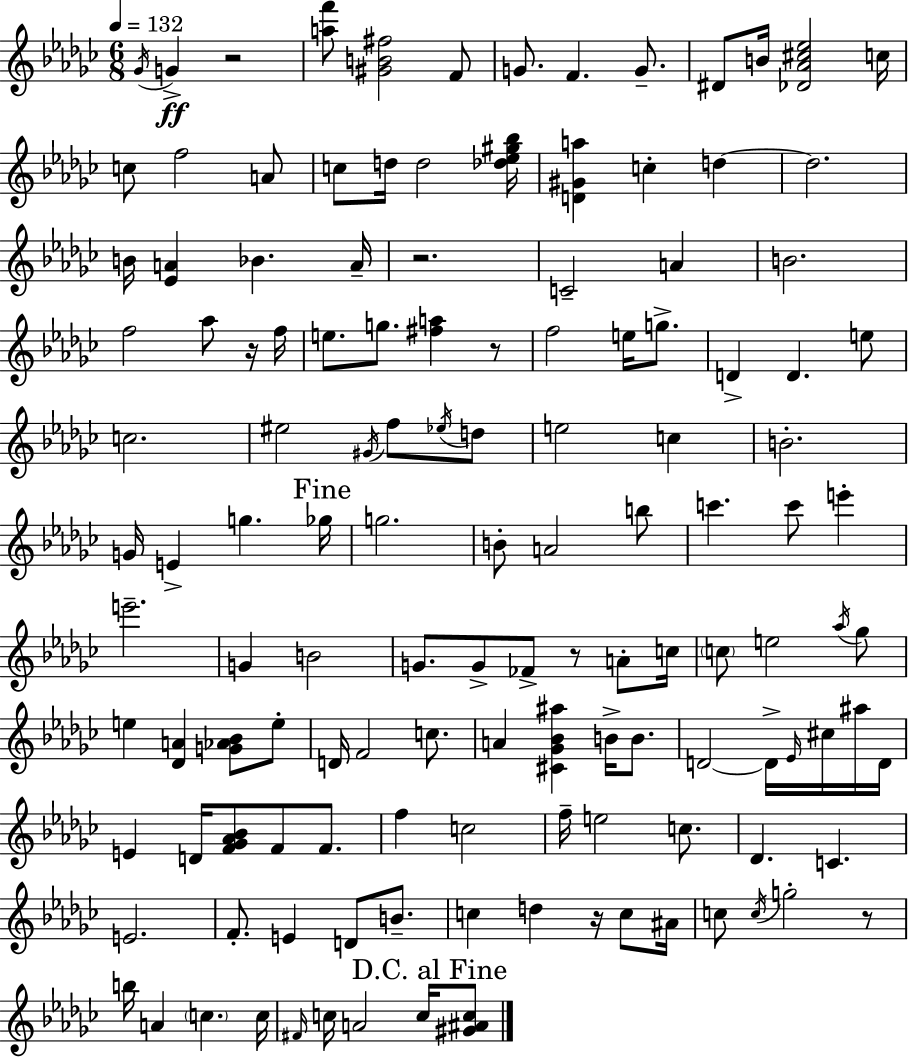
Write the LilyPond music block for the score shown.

{
  \clef treble
  \numericTimeSignature
  \time 6/8
  \key ees \minor
  \tempo 4 = 132
  \acciaccatura { ges'16 }\ff g'4-> r2 | <a'' f'''>8 <gis' b' fis''>2 f'8 | g'8. f'4. g'8.-- | dis'8 b'16 <des' aes' cis'' ees''>2 c''16 | \break c''8 f''2 a'8 | c''8 d''16 d''2 <des'' ees'' gis'' bes''>16 | <d' gis' a''>4 c''4-. d''4~ | d''2. | \break b'16 <ees' a'>4 bes'4. a'16-- | r2. | c'2-- a'4 | b'2. | \break f''2 aes''8 r16 f''16 | e''8. g''8. <fis'' a''>4 r8 | f''2 e''16 g''8.-> | d'4-> d'4. e''8 | \break c''2. | eis''2 \acciaccatura { gis'16 } f''8 \acciaccatura { ees''16 } d''8 | e''2 c''4 | b'2.-. | \break g'16 e'4-> g''4. ges''16 | \once \override Score.RehearsalMark.break-visibility = #begin-of-line-invisible \once \override Score.RehearsalMark.self-alignment-X = #RIGHT \mark "Fine" g''2. | b'8-. a'2 b''8 | c'''4. c'''8 e'''4-. | \break e'''2.-- | g'4 b'2 | g'8. g'8-> fes'8-> r8 a'8-. c''16 | \parenthesize c''8 e''2 \acciaccatura { aes''16 } ges''8 | \break e''4 <des' a'>4 <g' aes' bes'>8 e''8-. | d'16 f'2 c''8. | a'4 <cis' ges' bes' ais''>4 b'16-> b'8. | d'2~ d'16-> \grace { ees'16 } cis''16 ais''16 d'16 | \break e'4 d'16 <f' ges' aes' bes'>8 f'8 f'8. | f''4 c''2 | f''16-- e''2 c''8. | des'4. c'4. | \break e'2. | f'8.-. e'4 d'8 b'8.-- | c''4 d''4 r16 c''8 ais'16 | c''8 \acciaccatura { c''16 } g''2-. r8 | \break b''16 a'4 \parenthesize c''4. c''16 | \grace { fis'16 } c''16 a'2 c''16 <gis' ais' c''>8 | \once \override Score.RehearsalMark.break-visibility = #begin-of-line-invisible \once \override Score.RehearsalMark.self-alignment-X = #RIGHT \mark "D.C. al Fine" \bar "|."
}